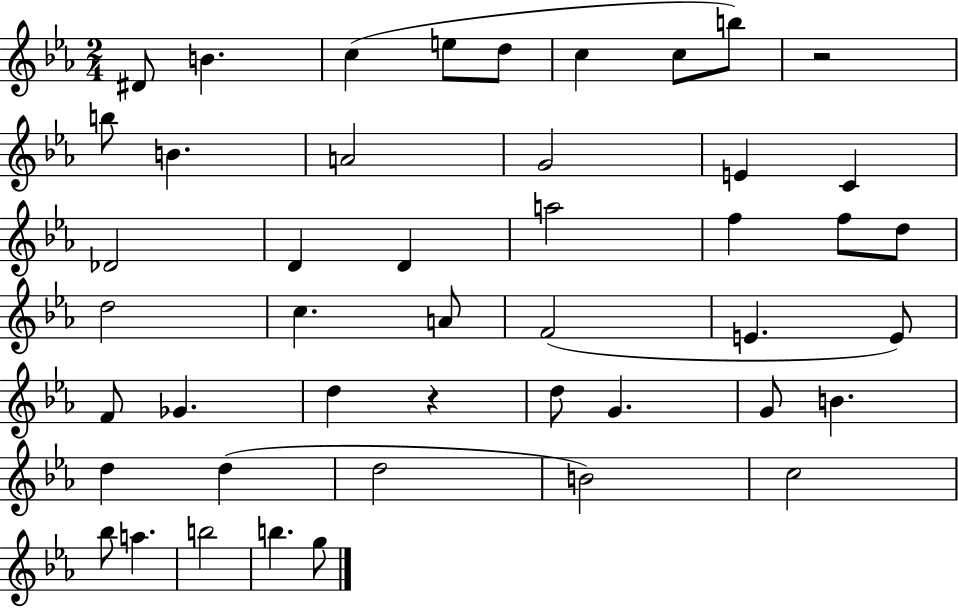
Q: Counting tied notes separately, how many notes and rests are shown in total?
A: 46